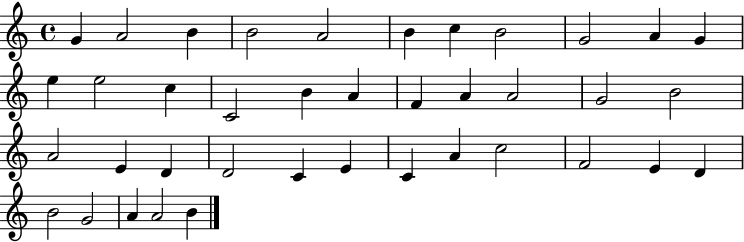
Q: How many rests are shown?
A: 0